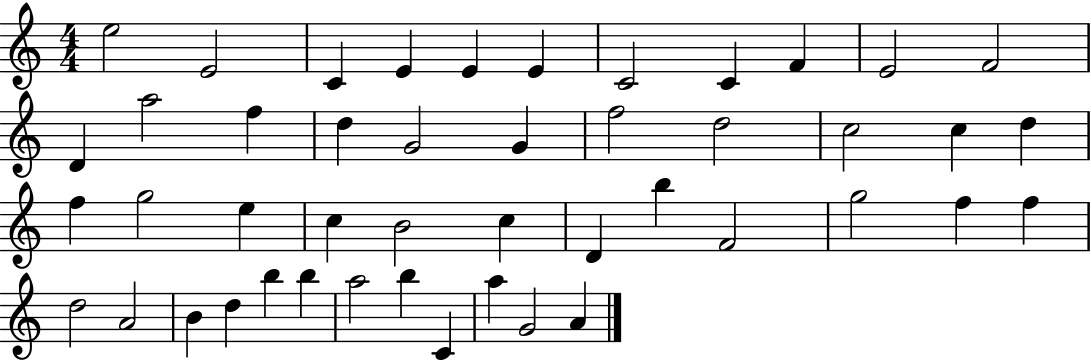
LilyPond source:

{
  \clef treble
  \numericTimeSignature
  \time 4/4
  \key c \major
  e''2 e'2 | c'4 e'4 e'4 e'4 | c'2 c'4 f'4 | e'2 f'2 | \break d'4 a''2 f''4 | d''4 g'2 g'4 | f''2 d''2 | c''2 c''4 d''4 | \break f''4 g''2 e''4 | c''4 b'2 c''4 | d'4 b''4 f'2 | g''2 f''4 f''4 | \break d''2 a'2 | b'4 d''4 b''4 b''4 | a''2 b''4 c'4 | a''4 g'2 a'4 | \break \bar "|."
}